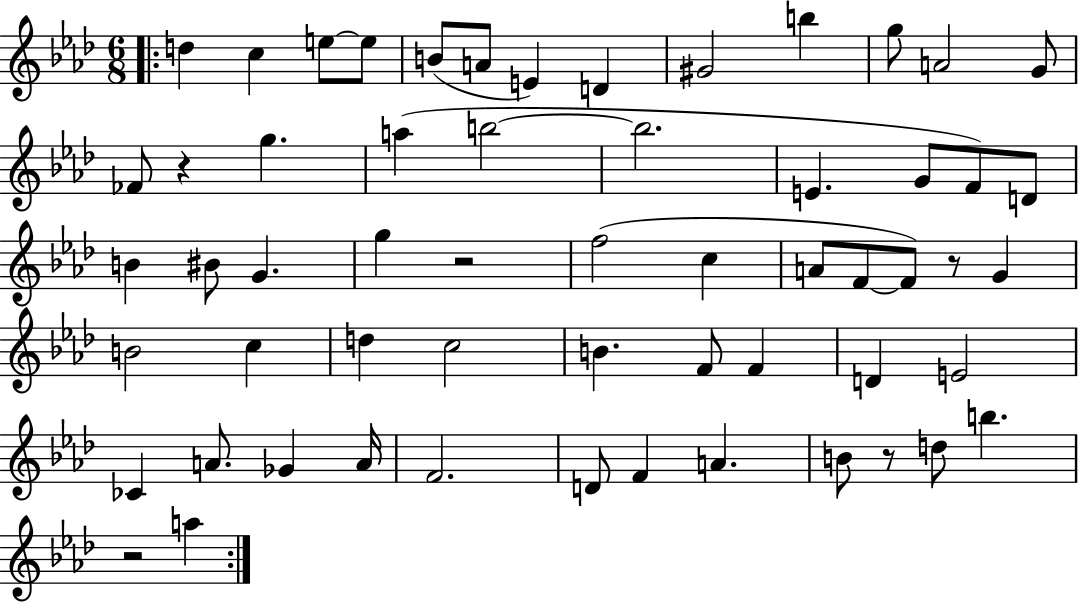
X:1
T:
M:6/8
L:1/8
K:Ab
|: =d2 c2 =e- =e | (=B =A =E2) =D2 | ^G4 =b2 | g =A4 G |
_F z2 g3 | (=a2 =b4- | =b6 | =E3 G F) =D |
=B2 ^B G3 | g2 z4 | (f4 c2 | =A F- F) z G2 |
=B4 c2 | =d2 c4 | =B3 F F2 | =D2 =E4 |
_C2 =A3/2 _G2 =A/2 | F6 | =D F2 =A3 | =B z =d =b3 |
z4 =a2 :|